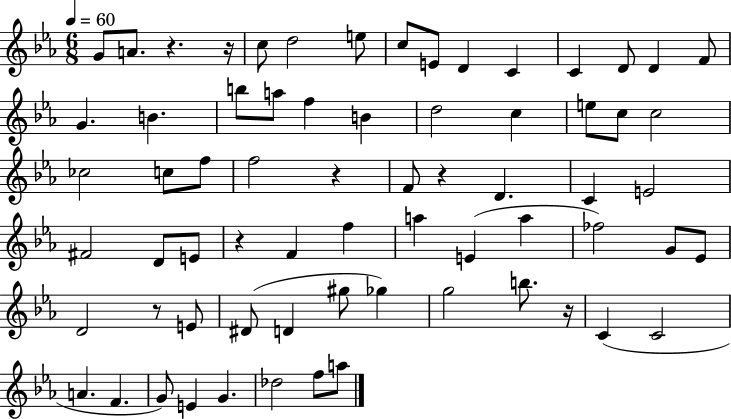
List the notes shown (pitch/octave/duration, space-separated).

G4/e A4/e. R/q. R/s C5/e D5/h E5/e C5/e E4/e D4/q C4/q C4/q D4/e D4/q F4/e G4/q. B4/q. B5/e A5/e F5/q B4/q D5/h C5/q E5/e C5/e C5/h Cb5/h C5/e F5/e F5/h R/q F4/e R/q D4/q. C4/q E4/h F#4/h D4/e E4/e R/q F4/q F5/q A5/q E4/q A5/q Fb5/h G4/e Eb4/e D4/h R/e E4/e D#4/e D4/q G#5/e Gb5/q G5/h B5/e. R/s C4/q C4/h A4/q. F4/q. G4/e E4/q G4/q. Db5/h F5/e A5/e